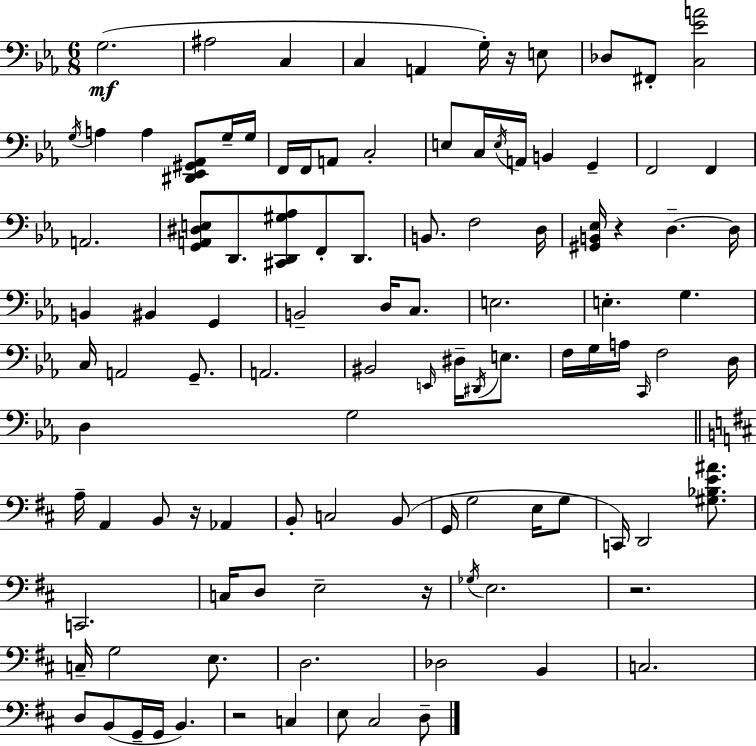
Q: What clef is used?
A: bass